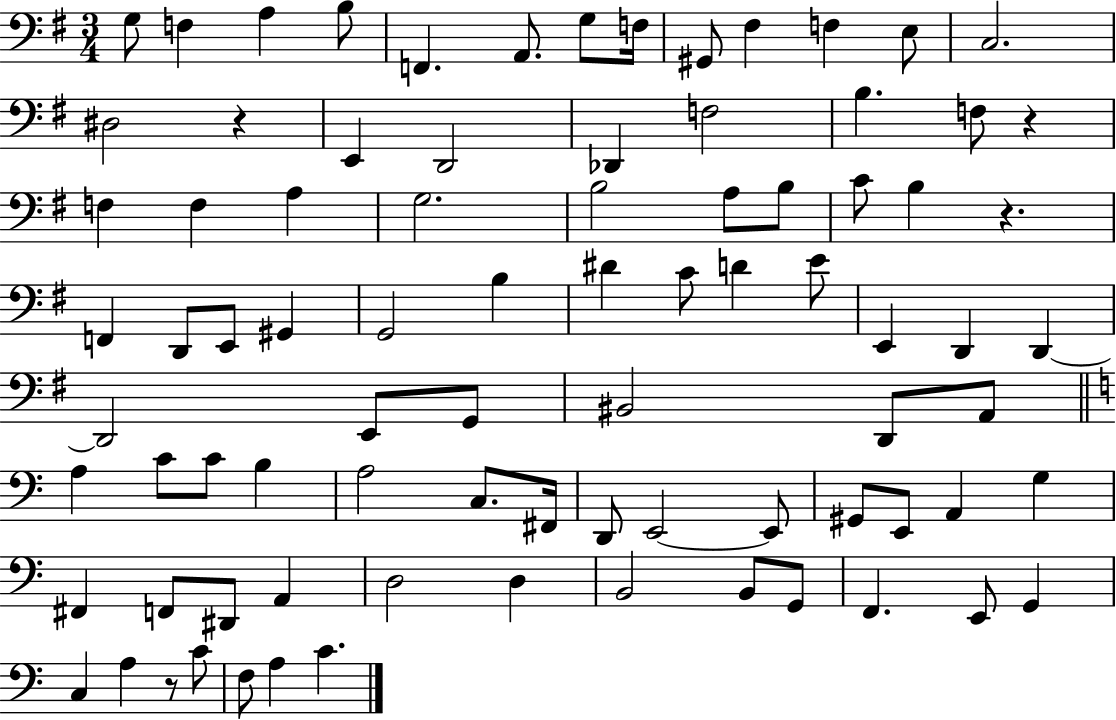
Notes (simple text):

G3/e F3/q A3/q B3/e F2/q. A2/e. G3/e F3/s G#2/e F#3/q F3/q E3/e C3/h. D#3/h R/q E2/q D2/h Db2/q F3/h B3/q. F3/e R/q F3/q F3/q A3/q G3/h. B3/h A3/e B3/e C4/e B3/q R/q. F2/q D2/e E2/e G#2/q G2/h B3/q D#4/q C4/e D4/q E4/e E2/q D2/q D2/q D2/h E2/e G2/e B#2/h D2/e A2/e A3/q C4/e C4/e B3/q A3/h C3/e. F#2/s D2/e E2/h E2/e G#2/e E2/e A2/q G3/q F#2/q F2/e D#2/e A2/q D3/h D3/q B2/h B2/e G2/e F2/q. E2/e G2/q C3/q A3/q R/e C4/e F3/e A3/q C4/q.